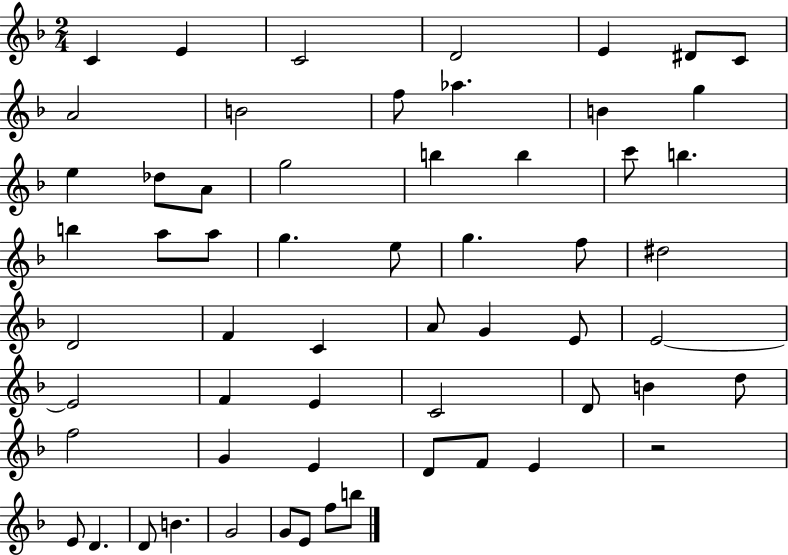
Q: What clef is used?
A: treble